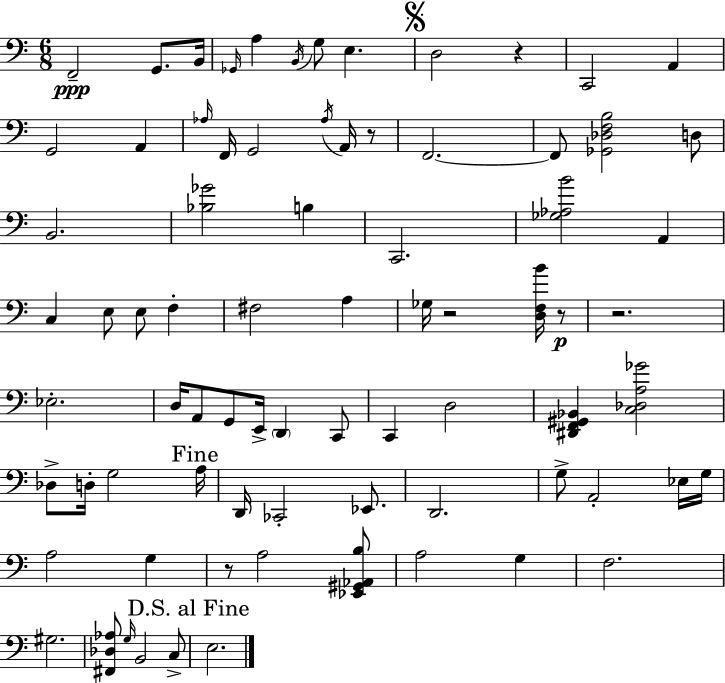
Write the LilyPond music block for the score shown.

{
  \clef bass
  \numericTimeSignature
  \time 6/8
  \key a \minor
  f,2--\ppp g,8. b,16 | \grace { ges,16 } a4 \acciaccatura { b,16 } g8 e4. | \mark \markup { \musicglyph "scripts.segno" } d2 r4 | c,2 a,4 | \break g,2 a,4 | \grace { aes16 } f,16 g,2 \acciaccatura { aes16 } a,16 r8 | f,2.~ | f,8 <ges, des f b>2 d8 | \break b,2. | <bes ges'>2 b4 | c,2. | <ges aes b'>2 a,4 | \break c4 e8 e8 f4-. | fis2 a4 | ges16 r2 <d f b'>16 r8\p | r2. | \break ees2.-. | d16 a,8 g,8 e,16-> \parenthesize d,4 c,8 | c,4 d2 | <dis, f, gis, bes,>4 <c des a ges'>2 | \break des8-> d16-. g2 a16 | \once \override Score.RehearsalMark.break-visibility = #begin-of-line-invisible \once \override Score.RehearsalMark.self-alignment-X = #RIGHT \mark "Fine" d,16 ces,2-. ees,8. | d,2. | g8-> a,2-. ees16 g16 | \break a2 g4 | r8 a2 <ees, gis, aes, b>8 | a2 g4 | f2. | \break gis2. | <fis, des aes>8 \grace { g16 } b,2 c8-> | e2. | \once \override Score.RehearsalMark.break-visibility = #begin-of-line-invisible \once \override Score.RehearsalMark.self-alignment-X = #RIGHT \mark "D.S. al Fine" \bar "|."
}